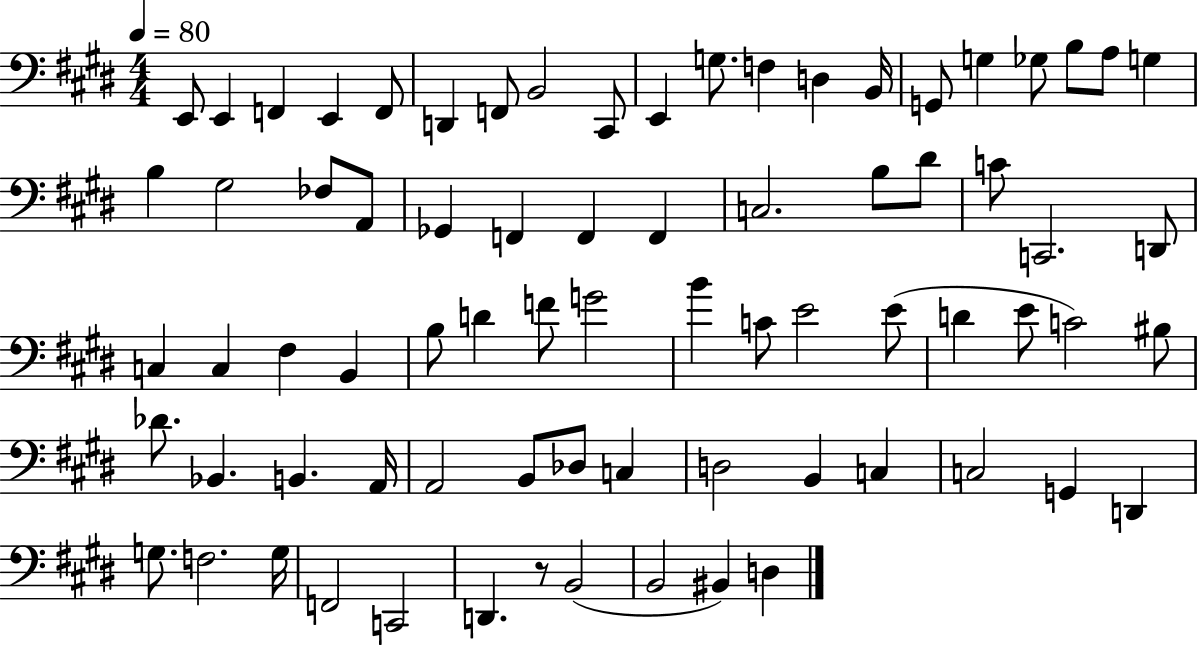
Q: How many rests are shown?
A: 1